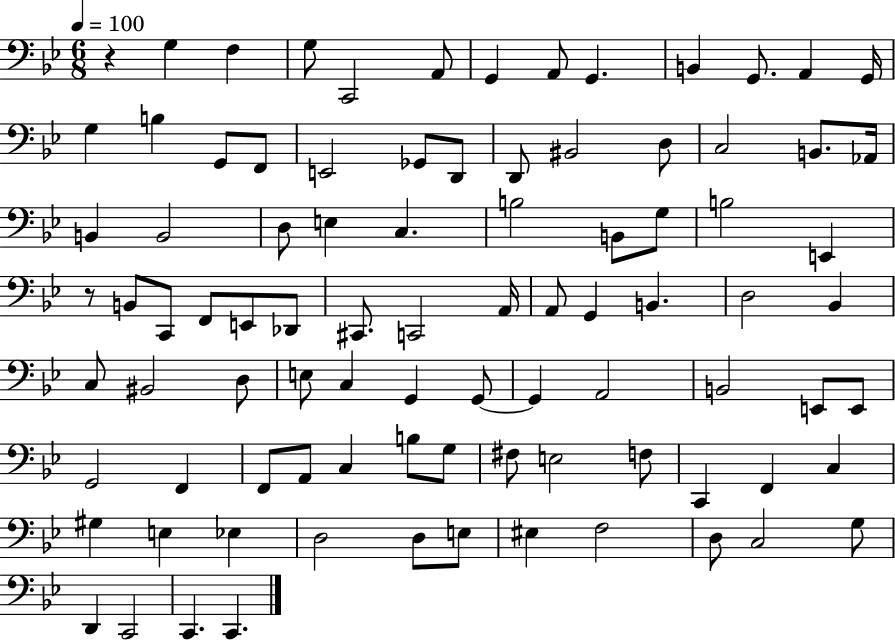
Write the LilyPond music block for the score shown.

{
  \clef bass
  \numericTimeSignature
  \time 6/8
  \key bes \major
  \tempo 4 = 100
  r4 g4 f4 | g8 c,2 a,8 | g,4 a,8 g,4. | b,4 g,8. a,4 g,16 | \break g4 b4 g,8 f,8 | e,2 ges,8 d,8 | d,8 bis,2 d8 | c2 b,8. aes,16 | \break b,4 b,2 | d8 e4 c4. | b2 b,8 g8 | b2 e,4 | \break r8 b,8 c,8 f,8 e,8 des,8 | cis,8. c,2 a,16 | a,8 g,4 b,4. | d2 bes,4 | \break c8 bis,2 d8 | e8 c4 g,4 g,8~ | g,4 a,2 | b,2 e,8 e,8 | \break g,2 f,4 | f,8 a,8 c4 b8 g8 | fis8 e2 f8 | c,4 f,4 c4 | \break gis4 e4 ees4 | d2 d8 e8 | eis4 f2 | d8 c2 g8 | \break d,4 c,2 | c,4. c,4. | \bar "|."
}